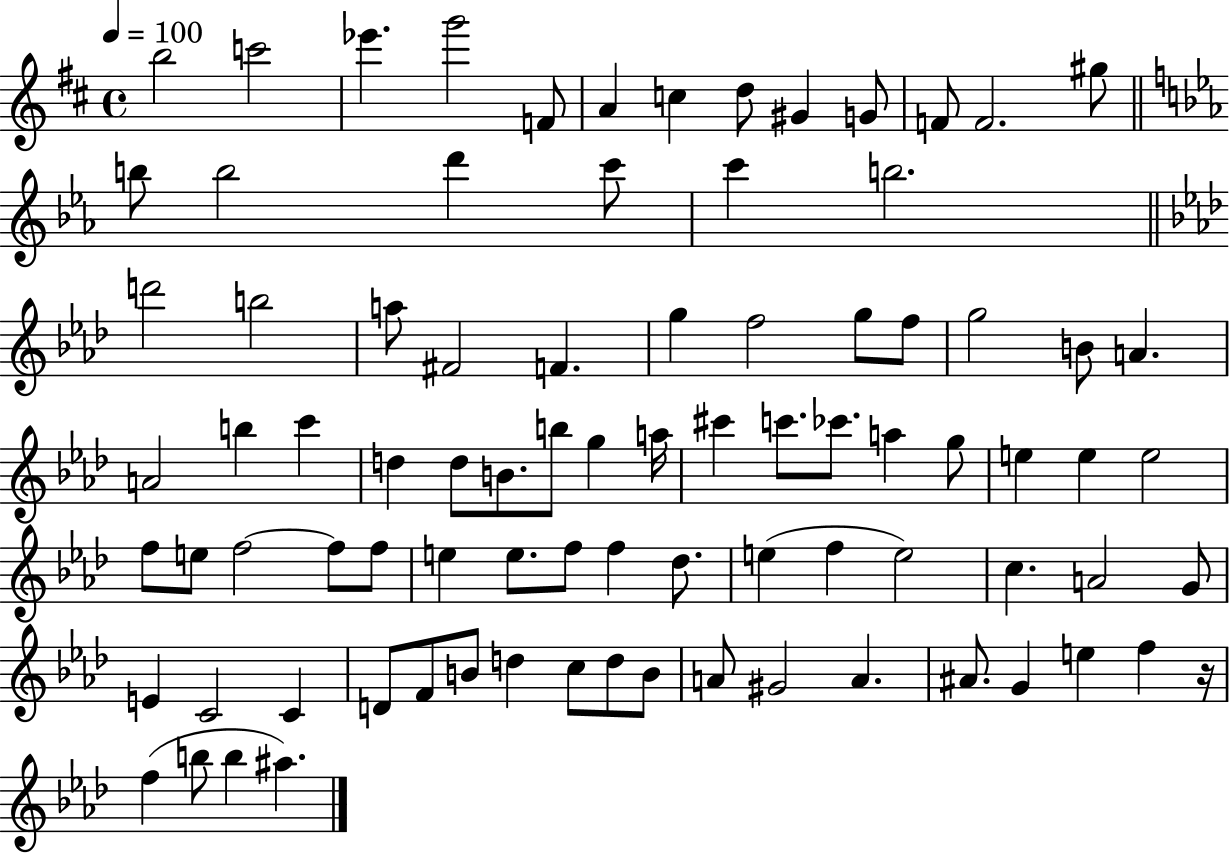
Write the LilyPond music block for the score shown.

{
  \clef treble
  \time 4/4
  \defaultTimeSignature
  \key d \major
  \tempo 4 = 100
  b''2 c'''2 | ees'''4. g'''2 f'8 | a'4 c''4 d''8 gis'4 g'8 | f'8 f'2. gis''8 | \break \bar "||" \break \key ees \major b''8 b''2 d'''4 c'''8 | c'''4 b''2. | \bar "||" \break \key aes \major d'''2 b''2 | a''8 fis'2 f'4. | g''4 f''2 g''8 f''8 | g''2 b'8 a'4. | \break a'2 b''4 c'''4 | d''4 d''8 b'8. b''8 g''4 a''16 | cis'''4 c'''8. ces'''8. a''4 g''8 | e''4 e''4 e''2 | \break f''8 e''8 f''2~ f''8 f''8 | e''4 e''8. f''8 f''4 des''8. | e''4( f''4 e''2) | c''4. a'2 g'8 | \break e'4 c'2 c'4 | d'8 f'8 b'8 d''4 c''8 d''8 b'8 | a'8 gis'2 a'4. | ais'8. g'4 e''4 f''4 r16 | \break f''4( b''8 b''4 ais''4.) | \bar "|."
}